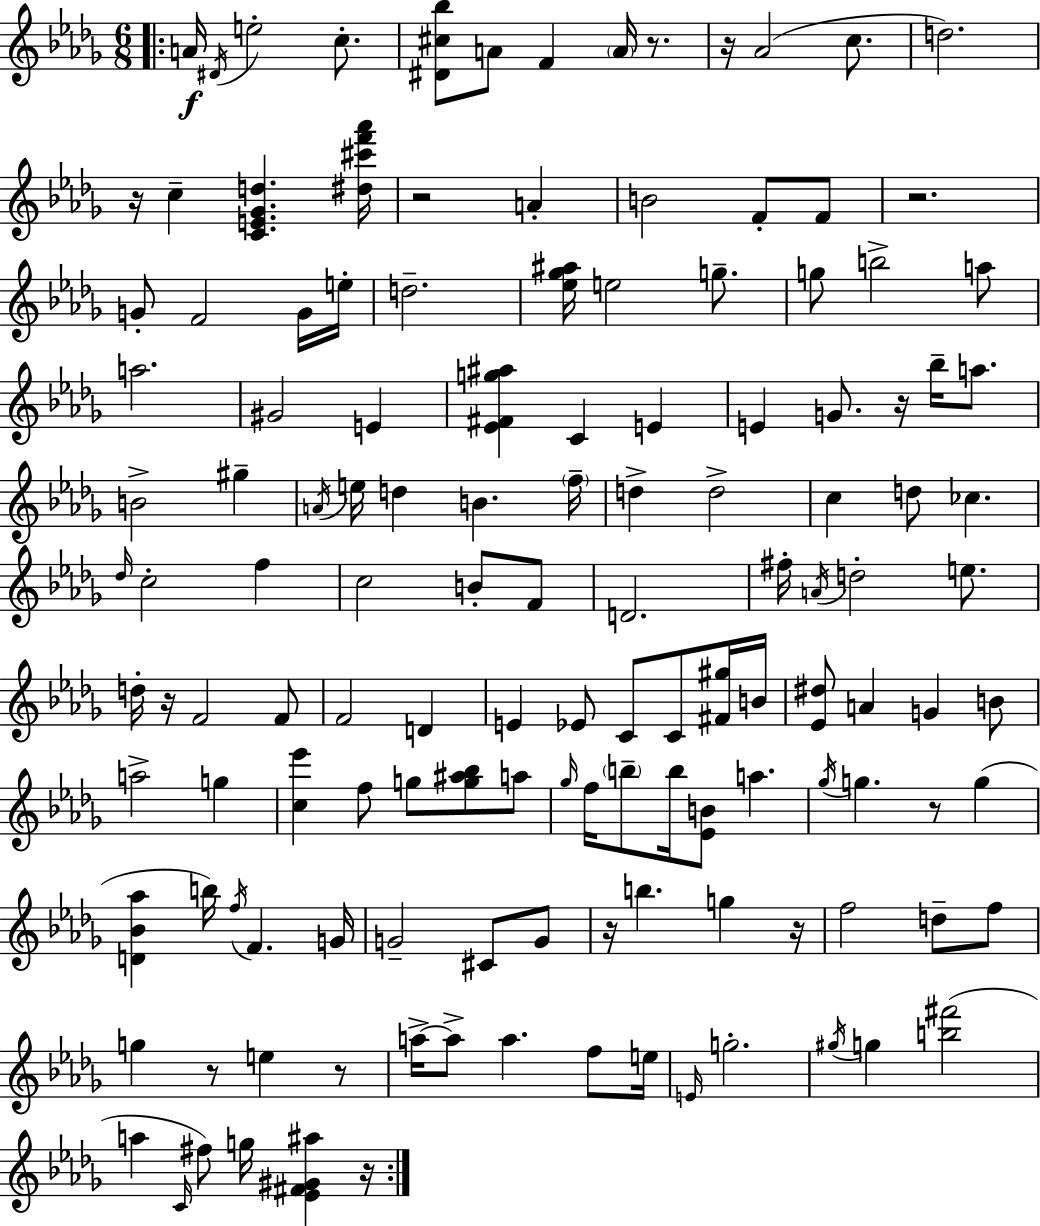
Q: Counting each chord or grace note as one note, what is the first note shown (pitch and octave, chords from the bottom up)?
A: A4